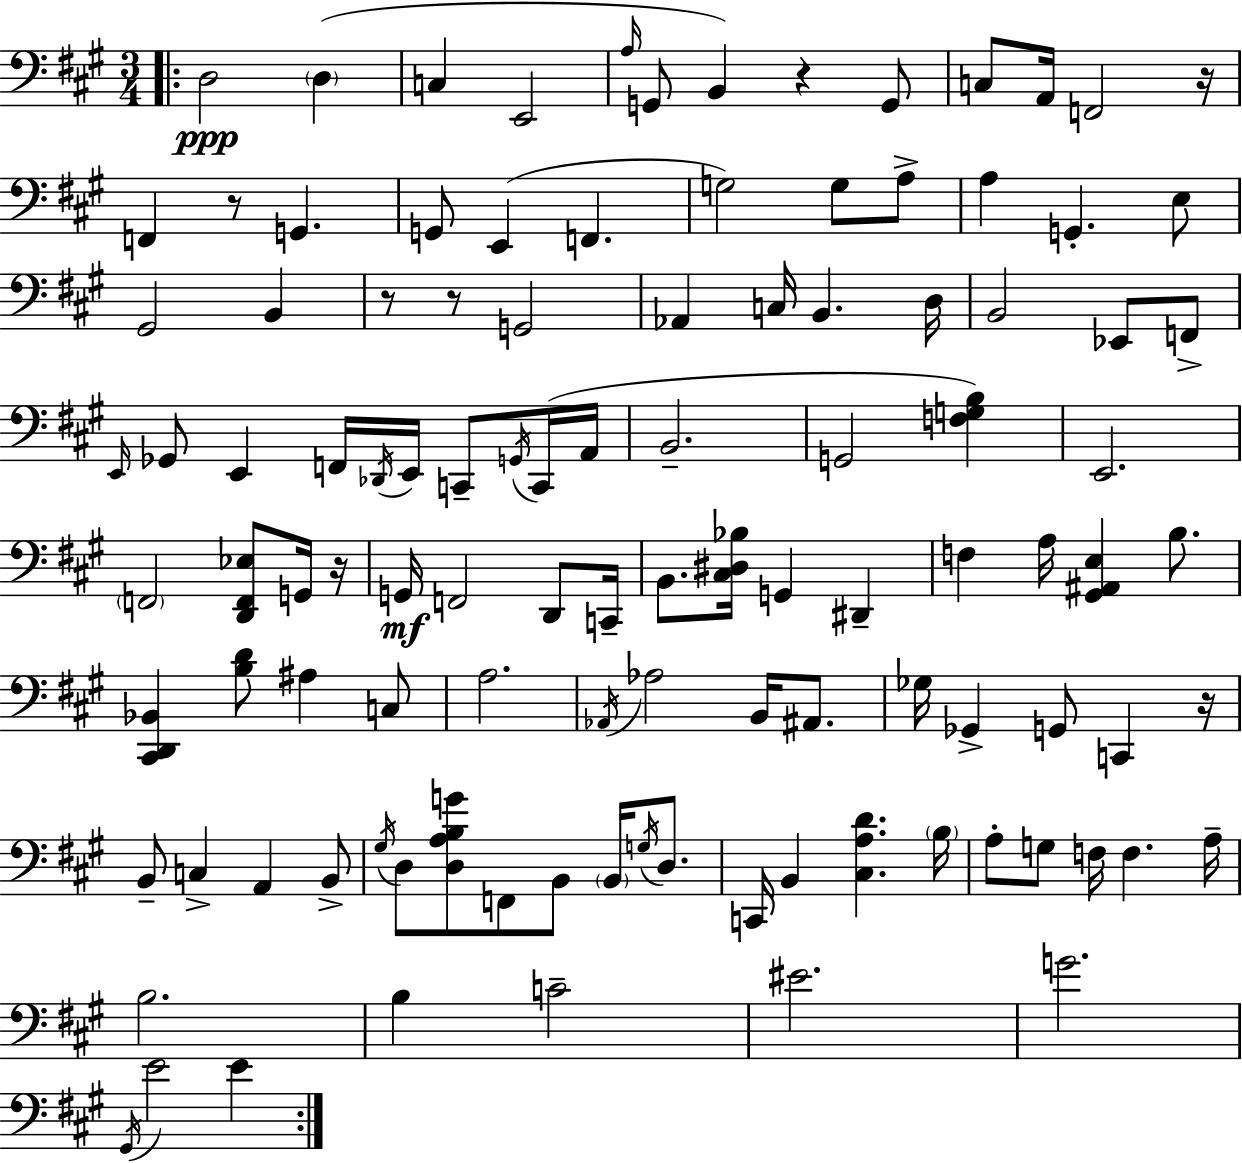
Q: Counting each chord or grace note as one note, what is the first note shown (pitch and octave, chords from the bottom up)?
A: D3